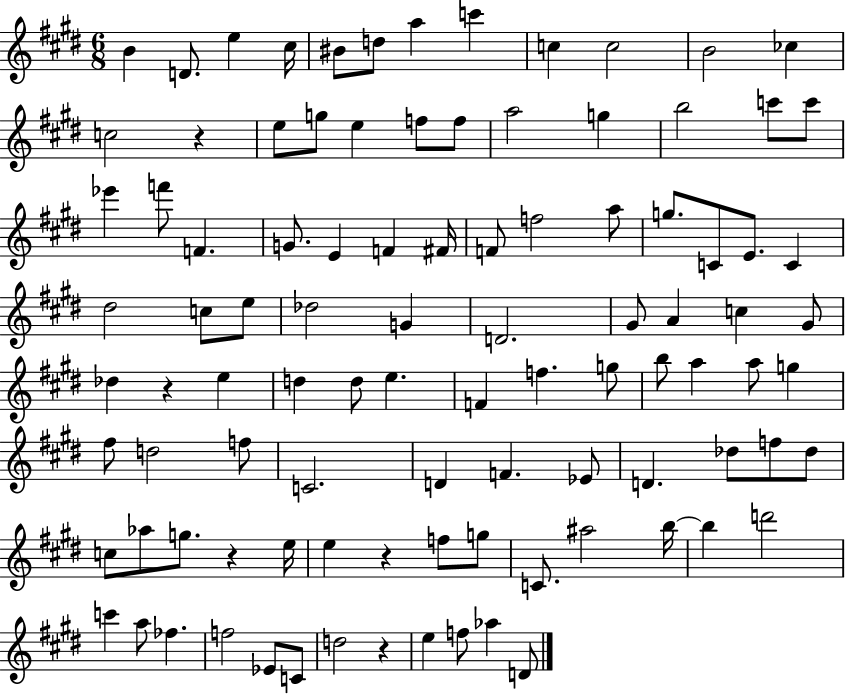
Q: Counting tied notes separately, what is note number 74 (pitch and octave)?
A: E5